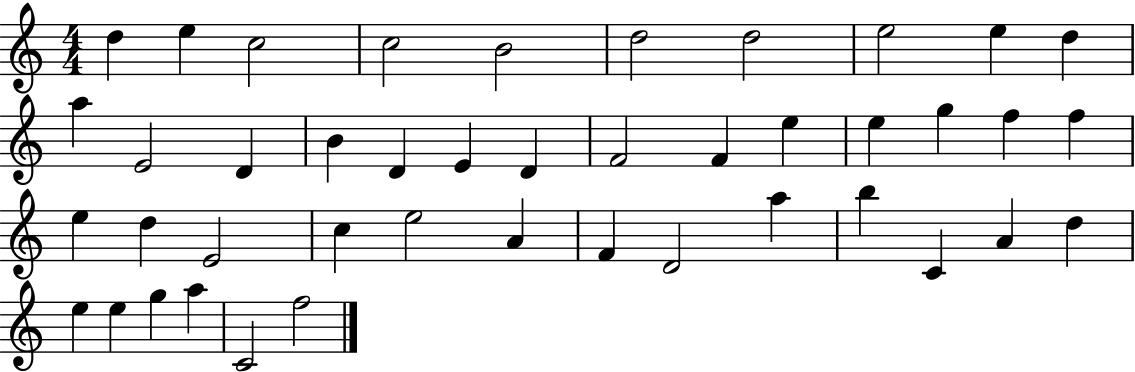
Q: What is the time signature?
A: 4/4